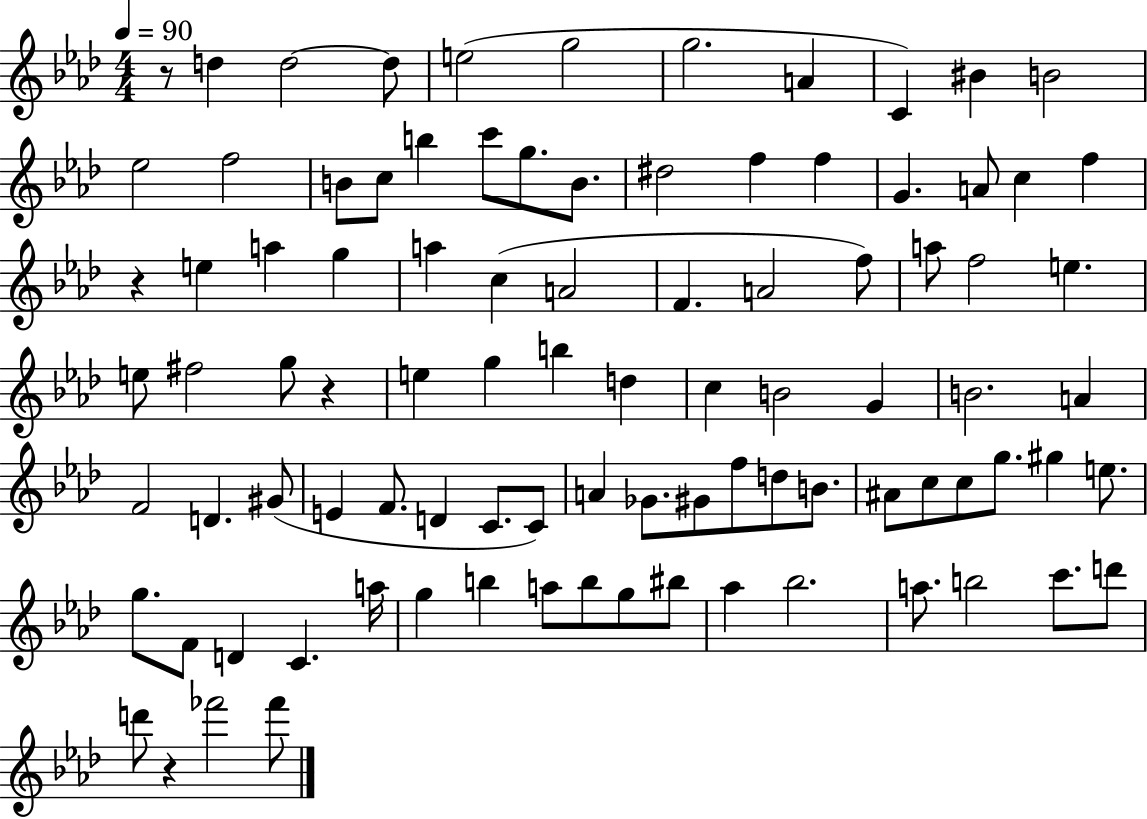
{
  \clef treble
  \numericTimeSignature
  \time 4/4
  \key aes \major
  \tempo 4 = 90
  r8 d''4 d''2~ d''8 | e''2( g''2 | g''2. a'4 | c'4) bis'4 b'2 | \break ees''2 f''2 | b'8 c''8 b''4 c'''8 g''8. b'8. | dis''2 f''4 f''4 | g'4. a'8 c''4 f''4 | \break r4 e''4 a''4 g''4 | a''4 c''4( a'2 | f'4. a'2 f''8) | a''8 f''2 e''4. | \break e''8 fis''2 g''8 r4 | e''4 g''4 b''4 d''4 | c''4 b'2 g'4 | b'2. a'4 | \break f'2 d'4. gis'8( | e'4 f'8. d'4 c'8. c'8) | a'4 ges'8. gis'8 f''8 d''8 b'8. | ais'8 c''8 c''8 g''8. gis''4 e''8. | \break g''8. f'8 d'4 c'4. a''16 | g''4 b''4 a''8 b''8 g''8 bis''8 | aes''4 bes''2. | a''8. b''2 c'''8. d'''8 | \break d'''8 r4 fes'''2 fes'''8 | \bar "|."
}